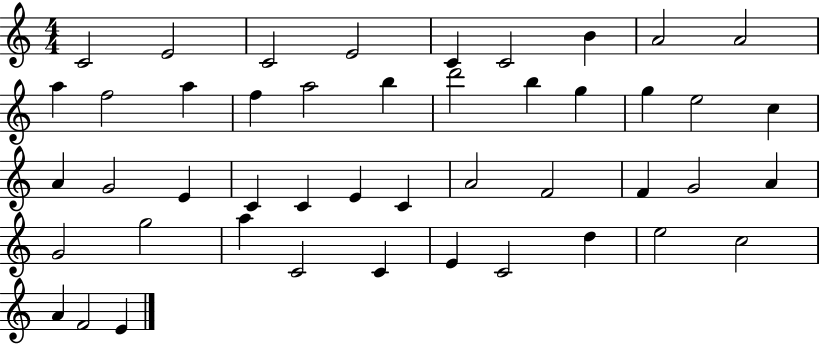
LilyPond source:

{
  \clef treble
  \numericTimeSignature
  \time 4/4
  \key c \major
  c'2 e'2 | c'2 e'2 | c'4 c'2 b'4 | a'2 a'2 | \break a''4 f''2 a''4 | f''4 a''2 b''4 | d'''2 b''4 g''4 | g''4 e''2 c''4 | \break a'4 g'2 e'4 | c'4 c'4 e'4 c'4 | a'2 f'2 | f'4 g'2 a'4 | \break g'2 g''2 | a''4 c'2 c'4 | e'4 c'2 d''4 | e''2 c''2 | \break a'4 f'2 e'4 | \bar "|."
}